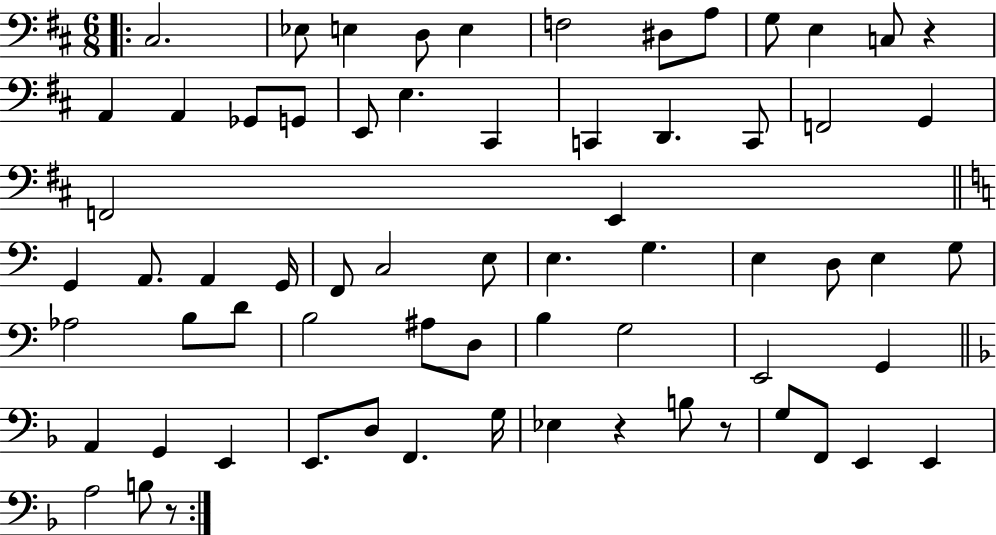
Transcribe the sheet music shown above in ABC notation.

X:1
T:
M:6/8
L:1/8
K:D clef=bass
|: C,6 | _E, =E,2 D, =E,2 | =F,4 ^D, A, | G, E,2 =C, z2 |
A,,2 A,,2 _G,, =G,, | E,, E,3 C,,2 | =C,,2 D,,3 =C,, | =F,,4 G,,2 |
=F,,4 E,,2 ||
K:C clef=bass
G,,2 A,,3/2 A,,2 G,,/2 | F,, C,4 E, | E,3 G,3 | E,2 D, E,2 G, |
_A,4 B, D | B,4 ^A, D, | B,2 G,4 | E,,4 G,,2 ||
K:F clef=bass
A,,2 G,,2 E,,2 | E,,3/2 D, F,,3 G,/2 | _E,2 z2 =B, z | G, F,, E,,2 E,,2 |
A,4 =B, z :|